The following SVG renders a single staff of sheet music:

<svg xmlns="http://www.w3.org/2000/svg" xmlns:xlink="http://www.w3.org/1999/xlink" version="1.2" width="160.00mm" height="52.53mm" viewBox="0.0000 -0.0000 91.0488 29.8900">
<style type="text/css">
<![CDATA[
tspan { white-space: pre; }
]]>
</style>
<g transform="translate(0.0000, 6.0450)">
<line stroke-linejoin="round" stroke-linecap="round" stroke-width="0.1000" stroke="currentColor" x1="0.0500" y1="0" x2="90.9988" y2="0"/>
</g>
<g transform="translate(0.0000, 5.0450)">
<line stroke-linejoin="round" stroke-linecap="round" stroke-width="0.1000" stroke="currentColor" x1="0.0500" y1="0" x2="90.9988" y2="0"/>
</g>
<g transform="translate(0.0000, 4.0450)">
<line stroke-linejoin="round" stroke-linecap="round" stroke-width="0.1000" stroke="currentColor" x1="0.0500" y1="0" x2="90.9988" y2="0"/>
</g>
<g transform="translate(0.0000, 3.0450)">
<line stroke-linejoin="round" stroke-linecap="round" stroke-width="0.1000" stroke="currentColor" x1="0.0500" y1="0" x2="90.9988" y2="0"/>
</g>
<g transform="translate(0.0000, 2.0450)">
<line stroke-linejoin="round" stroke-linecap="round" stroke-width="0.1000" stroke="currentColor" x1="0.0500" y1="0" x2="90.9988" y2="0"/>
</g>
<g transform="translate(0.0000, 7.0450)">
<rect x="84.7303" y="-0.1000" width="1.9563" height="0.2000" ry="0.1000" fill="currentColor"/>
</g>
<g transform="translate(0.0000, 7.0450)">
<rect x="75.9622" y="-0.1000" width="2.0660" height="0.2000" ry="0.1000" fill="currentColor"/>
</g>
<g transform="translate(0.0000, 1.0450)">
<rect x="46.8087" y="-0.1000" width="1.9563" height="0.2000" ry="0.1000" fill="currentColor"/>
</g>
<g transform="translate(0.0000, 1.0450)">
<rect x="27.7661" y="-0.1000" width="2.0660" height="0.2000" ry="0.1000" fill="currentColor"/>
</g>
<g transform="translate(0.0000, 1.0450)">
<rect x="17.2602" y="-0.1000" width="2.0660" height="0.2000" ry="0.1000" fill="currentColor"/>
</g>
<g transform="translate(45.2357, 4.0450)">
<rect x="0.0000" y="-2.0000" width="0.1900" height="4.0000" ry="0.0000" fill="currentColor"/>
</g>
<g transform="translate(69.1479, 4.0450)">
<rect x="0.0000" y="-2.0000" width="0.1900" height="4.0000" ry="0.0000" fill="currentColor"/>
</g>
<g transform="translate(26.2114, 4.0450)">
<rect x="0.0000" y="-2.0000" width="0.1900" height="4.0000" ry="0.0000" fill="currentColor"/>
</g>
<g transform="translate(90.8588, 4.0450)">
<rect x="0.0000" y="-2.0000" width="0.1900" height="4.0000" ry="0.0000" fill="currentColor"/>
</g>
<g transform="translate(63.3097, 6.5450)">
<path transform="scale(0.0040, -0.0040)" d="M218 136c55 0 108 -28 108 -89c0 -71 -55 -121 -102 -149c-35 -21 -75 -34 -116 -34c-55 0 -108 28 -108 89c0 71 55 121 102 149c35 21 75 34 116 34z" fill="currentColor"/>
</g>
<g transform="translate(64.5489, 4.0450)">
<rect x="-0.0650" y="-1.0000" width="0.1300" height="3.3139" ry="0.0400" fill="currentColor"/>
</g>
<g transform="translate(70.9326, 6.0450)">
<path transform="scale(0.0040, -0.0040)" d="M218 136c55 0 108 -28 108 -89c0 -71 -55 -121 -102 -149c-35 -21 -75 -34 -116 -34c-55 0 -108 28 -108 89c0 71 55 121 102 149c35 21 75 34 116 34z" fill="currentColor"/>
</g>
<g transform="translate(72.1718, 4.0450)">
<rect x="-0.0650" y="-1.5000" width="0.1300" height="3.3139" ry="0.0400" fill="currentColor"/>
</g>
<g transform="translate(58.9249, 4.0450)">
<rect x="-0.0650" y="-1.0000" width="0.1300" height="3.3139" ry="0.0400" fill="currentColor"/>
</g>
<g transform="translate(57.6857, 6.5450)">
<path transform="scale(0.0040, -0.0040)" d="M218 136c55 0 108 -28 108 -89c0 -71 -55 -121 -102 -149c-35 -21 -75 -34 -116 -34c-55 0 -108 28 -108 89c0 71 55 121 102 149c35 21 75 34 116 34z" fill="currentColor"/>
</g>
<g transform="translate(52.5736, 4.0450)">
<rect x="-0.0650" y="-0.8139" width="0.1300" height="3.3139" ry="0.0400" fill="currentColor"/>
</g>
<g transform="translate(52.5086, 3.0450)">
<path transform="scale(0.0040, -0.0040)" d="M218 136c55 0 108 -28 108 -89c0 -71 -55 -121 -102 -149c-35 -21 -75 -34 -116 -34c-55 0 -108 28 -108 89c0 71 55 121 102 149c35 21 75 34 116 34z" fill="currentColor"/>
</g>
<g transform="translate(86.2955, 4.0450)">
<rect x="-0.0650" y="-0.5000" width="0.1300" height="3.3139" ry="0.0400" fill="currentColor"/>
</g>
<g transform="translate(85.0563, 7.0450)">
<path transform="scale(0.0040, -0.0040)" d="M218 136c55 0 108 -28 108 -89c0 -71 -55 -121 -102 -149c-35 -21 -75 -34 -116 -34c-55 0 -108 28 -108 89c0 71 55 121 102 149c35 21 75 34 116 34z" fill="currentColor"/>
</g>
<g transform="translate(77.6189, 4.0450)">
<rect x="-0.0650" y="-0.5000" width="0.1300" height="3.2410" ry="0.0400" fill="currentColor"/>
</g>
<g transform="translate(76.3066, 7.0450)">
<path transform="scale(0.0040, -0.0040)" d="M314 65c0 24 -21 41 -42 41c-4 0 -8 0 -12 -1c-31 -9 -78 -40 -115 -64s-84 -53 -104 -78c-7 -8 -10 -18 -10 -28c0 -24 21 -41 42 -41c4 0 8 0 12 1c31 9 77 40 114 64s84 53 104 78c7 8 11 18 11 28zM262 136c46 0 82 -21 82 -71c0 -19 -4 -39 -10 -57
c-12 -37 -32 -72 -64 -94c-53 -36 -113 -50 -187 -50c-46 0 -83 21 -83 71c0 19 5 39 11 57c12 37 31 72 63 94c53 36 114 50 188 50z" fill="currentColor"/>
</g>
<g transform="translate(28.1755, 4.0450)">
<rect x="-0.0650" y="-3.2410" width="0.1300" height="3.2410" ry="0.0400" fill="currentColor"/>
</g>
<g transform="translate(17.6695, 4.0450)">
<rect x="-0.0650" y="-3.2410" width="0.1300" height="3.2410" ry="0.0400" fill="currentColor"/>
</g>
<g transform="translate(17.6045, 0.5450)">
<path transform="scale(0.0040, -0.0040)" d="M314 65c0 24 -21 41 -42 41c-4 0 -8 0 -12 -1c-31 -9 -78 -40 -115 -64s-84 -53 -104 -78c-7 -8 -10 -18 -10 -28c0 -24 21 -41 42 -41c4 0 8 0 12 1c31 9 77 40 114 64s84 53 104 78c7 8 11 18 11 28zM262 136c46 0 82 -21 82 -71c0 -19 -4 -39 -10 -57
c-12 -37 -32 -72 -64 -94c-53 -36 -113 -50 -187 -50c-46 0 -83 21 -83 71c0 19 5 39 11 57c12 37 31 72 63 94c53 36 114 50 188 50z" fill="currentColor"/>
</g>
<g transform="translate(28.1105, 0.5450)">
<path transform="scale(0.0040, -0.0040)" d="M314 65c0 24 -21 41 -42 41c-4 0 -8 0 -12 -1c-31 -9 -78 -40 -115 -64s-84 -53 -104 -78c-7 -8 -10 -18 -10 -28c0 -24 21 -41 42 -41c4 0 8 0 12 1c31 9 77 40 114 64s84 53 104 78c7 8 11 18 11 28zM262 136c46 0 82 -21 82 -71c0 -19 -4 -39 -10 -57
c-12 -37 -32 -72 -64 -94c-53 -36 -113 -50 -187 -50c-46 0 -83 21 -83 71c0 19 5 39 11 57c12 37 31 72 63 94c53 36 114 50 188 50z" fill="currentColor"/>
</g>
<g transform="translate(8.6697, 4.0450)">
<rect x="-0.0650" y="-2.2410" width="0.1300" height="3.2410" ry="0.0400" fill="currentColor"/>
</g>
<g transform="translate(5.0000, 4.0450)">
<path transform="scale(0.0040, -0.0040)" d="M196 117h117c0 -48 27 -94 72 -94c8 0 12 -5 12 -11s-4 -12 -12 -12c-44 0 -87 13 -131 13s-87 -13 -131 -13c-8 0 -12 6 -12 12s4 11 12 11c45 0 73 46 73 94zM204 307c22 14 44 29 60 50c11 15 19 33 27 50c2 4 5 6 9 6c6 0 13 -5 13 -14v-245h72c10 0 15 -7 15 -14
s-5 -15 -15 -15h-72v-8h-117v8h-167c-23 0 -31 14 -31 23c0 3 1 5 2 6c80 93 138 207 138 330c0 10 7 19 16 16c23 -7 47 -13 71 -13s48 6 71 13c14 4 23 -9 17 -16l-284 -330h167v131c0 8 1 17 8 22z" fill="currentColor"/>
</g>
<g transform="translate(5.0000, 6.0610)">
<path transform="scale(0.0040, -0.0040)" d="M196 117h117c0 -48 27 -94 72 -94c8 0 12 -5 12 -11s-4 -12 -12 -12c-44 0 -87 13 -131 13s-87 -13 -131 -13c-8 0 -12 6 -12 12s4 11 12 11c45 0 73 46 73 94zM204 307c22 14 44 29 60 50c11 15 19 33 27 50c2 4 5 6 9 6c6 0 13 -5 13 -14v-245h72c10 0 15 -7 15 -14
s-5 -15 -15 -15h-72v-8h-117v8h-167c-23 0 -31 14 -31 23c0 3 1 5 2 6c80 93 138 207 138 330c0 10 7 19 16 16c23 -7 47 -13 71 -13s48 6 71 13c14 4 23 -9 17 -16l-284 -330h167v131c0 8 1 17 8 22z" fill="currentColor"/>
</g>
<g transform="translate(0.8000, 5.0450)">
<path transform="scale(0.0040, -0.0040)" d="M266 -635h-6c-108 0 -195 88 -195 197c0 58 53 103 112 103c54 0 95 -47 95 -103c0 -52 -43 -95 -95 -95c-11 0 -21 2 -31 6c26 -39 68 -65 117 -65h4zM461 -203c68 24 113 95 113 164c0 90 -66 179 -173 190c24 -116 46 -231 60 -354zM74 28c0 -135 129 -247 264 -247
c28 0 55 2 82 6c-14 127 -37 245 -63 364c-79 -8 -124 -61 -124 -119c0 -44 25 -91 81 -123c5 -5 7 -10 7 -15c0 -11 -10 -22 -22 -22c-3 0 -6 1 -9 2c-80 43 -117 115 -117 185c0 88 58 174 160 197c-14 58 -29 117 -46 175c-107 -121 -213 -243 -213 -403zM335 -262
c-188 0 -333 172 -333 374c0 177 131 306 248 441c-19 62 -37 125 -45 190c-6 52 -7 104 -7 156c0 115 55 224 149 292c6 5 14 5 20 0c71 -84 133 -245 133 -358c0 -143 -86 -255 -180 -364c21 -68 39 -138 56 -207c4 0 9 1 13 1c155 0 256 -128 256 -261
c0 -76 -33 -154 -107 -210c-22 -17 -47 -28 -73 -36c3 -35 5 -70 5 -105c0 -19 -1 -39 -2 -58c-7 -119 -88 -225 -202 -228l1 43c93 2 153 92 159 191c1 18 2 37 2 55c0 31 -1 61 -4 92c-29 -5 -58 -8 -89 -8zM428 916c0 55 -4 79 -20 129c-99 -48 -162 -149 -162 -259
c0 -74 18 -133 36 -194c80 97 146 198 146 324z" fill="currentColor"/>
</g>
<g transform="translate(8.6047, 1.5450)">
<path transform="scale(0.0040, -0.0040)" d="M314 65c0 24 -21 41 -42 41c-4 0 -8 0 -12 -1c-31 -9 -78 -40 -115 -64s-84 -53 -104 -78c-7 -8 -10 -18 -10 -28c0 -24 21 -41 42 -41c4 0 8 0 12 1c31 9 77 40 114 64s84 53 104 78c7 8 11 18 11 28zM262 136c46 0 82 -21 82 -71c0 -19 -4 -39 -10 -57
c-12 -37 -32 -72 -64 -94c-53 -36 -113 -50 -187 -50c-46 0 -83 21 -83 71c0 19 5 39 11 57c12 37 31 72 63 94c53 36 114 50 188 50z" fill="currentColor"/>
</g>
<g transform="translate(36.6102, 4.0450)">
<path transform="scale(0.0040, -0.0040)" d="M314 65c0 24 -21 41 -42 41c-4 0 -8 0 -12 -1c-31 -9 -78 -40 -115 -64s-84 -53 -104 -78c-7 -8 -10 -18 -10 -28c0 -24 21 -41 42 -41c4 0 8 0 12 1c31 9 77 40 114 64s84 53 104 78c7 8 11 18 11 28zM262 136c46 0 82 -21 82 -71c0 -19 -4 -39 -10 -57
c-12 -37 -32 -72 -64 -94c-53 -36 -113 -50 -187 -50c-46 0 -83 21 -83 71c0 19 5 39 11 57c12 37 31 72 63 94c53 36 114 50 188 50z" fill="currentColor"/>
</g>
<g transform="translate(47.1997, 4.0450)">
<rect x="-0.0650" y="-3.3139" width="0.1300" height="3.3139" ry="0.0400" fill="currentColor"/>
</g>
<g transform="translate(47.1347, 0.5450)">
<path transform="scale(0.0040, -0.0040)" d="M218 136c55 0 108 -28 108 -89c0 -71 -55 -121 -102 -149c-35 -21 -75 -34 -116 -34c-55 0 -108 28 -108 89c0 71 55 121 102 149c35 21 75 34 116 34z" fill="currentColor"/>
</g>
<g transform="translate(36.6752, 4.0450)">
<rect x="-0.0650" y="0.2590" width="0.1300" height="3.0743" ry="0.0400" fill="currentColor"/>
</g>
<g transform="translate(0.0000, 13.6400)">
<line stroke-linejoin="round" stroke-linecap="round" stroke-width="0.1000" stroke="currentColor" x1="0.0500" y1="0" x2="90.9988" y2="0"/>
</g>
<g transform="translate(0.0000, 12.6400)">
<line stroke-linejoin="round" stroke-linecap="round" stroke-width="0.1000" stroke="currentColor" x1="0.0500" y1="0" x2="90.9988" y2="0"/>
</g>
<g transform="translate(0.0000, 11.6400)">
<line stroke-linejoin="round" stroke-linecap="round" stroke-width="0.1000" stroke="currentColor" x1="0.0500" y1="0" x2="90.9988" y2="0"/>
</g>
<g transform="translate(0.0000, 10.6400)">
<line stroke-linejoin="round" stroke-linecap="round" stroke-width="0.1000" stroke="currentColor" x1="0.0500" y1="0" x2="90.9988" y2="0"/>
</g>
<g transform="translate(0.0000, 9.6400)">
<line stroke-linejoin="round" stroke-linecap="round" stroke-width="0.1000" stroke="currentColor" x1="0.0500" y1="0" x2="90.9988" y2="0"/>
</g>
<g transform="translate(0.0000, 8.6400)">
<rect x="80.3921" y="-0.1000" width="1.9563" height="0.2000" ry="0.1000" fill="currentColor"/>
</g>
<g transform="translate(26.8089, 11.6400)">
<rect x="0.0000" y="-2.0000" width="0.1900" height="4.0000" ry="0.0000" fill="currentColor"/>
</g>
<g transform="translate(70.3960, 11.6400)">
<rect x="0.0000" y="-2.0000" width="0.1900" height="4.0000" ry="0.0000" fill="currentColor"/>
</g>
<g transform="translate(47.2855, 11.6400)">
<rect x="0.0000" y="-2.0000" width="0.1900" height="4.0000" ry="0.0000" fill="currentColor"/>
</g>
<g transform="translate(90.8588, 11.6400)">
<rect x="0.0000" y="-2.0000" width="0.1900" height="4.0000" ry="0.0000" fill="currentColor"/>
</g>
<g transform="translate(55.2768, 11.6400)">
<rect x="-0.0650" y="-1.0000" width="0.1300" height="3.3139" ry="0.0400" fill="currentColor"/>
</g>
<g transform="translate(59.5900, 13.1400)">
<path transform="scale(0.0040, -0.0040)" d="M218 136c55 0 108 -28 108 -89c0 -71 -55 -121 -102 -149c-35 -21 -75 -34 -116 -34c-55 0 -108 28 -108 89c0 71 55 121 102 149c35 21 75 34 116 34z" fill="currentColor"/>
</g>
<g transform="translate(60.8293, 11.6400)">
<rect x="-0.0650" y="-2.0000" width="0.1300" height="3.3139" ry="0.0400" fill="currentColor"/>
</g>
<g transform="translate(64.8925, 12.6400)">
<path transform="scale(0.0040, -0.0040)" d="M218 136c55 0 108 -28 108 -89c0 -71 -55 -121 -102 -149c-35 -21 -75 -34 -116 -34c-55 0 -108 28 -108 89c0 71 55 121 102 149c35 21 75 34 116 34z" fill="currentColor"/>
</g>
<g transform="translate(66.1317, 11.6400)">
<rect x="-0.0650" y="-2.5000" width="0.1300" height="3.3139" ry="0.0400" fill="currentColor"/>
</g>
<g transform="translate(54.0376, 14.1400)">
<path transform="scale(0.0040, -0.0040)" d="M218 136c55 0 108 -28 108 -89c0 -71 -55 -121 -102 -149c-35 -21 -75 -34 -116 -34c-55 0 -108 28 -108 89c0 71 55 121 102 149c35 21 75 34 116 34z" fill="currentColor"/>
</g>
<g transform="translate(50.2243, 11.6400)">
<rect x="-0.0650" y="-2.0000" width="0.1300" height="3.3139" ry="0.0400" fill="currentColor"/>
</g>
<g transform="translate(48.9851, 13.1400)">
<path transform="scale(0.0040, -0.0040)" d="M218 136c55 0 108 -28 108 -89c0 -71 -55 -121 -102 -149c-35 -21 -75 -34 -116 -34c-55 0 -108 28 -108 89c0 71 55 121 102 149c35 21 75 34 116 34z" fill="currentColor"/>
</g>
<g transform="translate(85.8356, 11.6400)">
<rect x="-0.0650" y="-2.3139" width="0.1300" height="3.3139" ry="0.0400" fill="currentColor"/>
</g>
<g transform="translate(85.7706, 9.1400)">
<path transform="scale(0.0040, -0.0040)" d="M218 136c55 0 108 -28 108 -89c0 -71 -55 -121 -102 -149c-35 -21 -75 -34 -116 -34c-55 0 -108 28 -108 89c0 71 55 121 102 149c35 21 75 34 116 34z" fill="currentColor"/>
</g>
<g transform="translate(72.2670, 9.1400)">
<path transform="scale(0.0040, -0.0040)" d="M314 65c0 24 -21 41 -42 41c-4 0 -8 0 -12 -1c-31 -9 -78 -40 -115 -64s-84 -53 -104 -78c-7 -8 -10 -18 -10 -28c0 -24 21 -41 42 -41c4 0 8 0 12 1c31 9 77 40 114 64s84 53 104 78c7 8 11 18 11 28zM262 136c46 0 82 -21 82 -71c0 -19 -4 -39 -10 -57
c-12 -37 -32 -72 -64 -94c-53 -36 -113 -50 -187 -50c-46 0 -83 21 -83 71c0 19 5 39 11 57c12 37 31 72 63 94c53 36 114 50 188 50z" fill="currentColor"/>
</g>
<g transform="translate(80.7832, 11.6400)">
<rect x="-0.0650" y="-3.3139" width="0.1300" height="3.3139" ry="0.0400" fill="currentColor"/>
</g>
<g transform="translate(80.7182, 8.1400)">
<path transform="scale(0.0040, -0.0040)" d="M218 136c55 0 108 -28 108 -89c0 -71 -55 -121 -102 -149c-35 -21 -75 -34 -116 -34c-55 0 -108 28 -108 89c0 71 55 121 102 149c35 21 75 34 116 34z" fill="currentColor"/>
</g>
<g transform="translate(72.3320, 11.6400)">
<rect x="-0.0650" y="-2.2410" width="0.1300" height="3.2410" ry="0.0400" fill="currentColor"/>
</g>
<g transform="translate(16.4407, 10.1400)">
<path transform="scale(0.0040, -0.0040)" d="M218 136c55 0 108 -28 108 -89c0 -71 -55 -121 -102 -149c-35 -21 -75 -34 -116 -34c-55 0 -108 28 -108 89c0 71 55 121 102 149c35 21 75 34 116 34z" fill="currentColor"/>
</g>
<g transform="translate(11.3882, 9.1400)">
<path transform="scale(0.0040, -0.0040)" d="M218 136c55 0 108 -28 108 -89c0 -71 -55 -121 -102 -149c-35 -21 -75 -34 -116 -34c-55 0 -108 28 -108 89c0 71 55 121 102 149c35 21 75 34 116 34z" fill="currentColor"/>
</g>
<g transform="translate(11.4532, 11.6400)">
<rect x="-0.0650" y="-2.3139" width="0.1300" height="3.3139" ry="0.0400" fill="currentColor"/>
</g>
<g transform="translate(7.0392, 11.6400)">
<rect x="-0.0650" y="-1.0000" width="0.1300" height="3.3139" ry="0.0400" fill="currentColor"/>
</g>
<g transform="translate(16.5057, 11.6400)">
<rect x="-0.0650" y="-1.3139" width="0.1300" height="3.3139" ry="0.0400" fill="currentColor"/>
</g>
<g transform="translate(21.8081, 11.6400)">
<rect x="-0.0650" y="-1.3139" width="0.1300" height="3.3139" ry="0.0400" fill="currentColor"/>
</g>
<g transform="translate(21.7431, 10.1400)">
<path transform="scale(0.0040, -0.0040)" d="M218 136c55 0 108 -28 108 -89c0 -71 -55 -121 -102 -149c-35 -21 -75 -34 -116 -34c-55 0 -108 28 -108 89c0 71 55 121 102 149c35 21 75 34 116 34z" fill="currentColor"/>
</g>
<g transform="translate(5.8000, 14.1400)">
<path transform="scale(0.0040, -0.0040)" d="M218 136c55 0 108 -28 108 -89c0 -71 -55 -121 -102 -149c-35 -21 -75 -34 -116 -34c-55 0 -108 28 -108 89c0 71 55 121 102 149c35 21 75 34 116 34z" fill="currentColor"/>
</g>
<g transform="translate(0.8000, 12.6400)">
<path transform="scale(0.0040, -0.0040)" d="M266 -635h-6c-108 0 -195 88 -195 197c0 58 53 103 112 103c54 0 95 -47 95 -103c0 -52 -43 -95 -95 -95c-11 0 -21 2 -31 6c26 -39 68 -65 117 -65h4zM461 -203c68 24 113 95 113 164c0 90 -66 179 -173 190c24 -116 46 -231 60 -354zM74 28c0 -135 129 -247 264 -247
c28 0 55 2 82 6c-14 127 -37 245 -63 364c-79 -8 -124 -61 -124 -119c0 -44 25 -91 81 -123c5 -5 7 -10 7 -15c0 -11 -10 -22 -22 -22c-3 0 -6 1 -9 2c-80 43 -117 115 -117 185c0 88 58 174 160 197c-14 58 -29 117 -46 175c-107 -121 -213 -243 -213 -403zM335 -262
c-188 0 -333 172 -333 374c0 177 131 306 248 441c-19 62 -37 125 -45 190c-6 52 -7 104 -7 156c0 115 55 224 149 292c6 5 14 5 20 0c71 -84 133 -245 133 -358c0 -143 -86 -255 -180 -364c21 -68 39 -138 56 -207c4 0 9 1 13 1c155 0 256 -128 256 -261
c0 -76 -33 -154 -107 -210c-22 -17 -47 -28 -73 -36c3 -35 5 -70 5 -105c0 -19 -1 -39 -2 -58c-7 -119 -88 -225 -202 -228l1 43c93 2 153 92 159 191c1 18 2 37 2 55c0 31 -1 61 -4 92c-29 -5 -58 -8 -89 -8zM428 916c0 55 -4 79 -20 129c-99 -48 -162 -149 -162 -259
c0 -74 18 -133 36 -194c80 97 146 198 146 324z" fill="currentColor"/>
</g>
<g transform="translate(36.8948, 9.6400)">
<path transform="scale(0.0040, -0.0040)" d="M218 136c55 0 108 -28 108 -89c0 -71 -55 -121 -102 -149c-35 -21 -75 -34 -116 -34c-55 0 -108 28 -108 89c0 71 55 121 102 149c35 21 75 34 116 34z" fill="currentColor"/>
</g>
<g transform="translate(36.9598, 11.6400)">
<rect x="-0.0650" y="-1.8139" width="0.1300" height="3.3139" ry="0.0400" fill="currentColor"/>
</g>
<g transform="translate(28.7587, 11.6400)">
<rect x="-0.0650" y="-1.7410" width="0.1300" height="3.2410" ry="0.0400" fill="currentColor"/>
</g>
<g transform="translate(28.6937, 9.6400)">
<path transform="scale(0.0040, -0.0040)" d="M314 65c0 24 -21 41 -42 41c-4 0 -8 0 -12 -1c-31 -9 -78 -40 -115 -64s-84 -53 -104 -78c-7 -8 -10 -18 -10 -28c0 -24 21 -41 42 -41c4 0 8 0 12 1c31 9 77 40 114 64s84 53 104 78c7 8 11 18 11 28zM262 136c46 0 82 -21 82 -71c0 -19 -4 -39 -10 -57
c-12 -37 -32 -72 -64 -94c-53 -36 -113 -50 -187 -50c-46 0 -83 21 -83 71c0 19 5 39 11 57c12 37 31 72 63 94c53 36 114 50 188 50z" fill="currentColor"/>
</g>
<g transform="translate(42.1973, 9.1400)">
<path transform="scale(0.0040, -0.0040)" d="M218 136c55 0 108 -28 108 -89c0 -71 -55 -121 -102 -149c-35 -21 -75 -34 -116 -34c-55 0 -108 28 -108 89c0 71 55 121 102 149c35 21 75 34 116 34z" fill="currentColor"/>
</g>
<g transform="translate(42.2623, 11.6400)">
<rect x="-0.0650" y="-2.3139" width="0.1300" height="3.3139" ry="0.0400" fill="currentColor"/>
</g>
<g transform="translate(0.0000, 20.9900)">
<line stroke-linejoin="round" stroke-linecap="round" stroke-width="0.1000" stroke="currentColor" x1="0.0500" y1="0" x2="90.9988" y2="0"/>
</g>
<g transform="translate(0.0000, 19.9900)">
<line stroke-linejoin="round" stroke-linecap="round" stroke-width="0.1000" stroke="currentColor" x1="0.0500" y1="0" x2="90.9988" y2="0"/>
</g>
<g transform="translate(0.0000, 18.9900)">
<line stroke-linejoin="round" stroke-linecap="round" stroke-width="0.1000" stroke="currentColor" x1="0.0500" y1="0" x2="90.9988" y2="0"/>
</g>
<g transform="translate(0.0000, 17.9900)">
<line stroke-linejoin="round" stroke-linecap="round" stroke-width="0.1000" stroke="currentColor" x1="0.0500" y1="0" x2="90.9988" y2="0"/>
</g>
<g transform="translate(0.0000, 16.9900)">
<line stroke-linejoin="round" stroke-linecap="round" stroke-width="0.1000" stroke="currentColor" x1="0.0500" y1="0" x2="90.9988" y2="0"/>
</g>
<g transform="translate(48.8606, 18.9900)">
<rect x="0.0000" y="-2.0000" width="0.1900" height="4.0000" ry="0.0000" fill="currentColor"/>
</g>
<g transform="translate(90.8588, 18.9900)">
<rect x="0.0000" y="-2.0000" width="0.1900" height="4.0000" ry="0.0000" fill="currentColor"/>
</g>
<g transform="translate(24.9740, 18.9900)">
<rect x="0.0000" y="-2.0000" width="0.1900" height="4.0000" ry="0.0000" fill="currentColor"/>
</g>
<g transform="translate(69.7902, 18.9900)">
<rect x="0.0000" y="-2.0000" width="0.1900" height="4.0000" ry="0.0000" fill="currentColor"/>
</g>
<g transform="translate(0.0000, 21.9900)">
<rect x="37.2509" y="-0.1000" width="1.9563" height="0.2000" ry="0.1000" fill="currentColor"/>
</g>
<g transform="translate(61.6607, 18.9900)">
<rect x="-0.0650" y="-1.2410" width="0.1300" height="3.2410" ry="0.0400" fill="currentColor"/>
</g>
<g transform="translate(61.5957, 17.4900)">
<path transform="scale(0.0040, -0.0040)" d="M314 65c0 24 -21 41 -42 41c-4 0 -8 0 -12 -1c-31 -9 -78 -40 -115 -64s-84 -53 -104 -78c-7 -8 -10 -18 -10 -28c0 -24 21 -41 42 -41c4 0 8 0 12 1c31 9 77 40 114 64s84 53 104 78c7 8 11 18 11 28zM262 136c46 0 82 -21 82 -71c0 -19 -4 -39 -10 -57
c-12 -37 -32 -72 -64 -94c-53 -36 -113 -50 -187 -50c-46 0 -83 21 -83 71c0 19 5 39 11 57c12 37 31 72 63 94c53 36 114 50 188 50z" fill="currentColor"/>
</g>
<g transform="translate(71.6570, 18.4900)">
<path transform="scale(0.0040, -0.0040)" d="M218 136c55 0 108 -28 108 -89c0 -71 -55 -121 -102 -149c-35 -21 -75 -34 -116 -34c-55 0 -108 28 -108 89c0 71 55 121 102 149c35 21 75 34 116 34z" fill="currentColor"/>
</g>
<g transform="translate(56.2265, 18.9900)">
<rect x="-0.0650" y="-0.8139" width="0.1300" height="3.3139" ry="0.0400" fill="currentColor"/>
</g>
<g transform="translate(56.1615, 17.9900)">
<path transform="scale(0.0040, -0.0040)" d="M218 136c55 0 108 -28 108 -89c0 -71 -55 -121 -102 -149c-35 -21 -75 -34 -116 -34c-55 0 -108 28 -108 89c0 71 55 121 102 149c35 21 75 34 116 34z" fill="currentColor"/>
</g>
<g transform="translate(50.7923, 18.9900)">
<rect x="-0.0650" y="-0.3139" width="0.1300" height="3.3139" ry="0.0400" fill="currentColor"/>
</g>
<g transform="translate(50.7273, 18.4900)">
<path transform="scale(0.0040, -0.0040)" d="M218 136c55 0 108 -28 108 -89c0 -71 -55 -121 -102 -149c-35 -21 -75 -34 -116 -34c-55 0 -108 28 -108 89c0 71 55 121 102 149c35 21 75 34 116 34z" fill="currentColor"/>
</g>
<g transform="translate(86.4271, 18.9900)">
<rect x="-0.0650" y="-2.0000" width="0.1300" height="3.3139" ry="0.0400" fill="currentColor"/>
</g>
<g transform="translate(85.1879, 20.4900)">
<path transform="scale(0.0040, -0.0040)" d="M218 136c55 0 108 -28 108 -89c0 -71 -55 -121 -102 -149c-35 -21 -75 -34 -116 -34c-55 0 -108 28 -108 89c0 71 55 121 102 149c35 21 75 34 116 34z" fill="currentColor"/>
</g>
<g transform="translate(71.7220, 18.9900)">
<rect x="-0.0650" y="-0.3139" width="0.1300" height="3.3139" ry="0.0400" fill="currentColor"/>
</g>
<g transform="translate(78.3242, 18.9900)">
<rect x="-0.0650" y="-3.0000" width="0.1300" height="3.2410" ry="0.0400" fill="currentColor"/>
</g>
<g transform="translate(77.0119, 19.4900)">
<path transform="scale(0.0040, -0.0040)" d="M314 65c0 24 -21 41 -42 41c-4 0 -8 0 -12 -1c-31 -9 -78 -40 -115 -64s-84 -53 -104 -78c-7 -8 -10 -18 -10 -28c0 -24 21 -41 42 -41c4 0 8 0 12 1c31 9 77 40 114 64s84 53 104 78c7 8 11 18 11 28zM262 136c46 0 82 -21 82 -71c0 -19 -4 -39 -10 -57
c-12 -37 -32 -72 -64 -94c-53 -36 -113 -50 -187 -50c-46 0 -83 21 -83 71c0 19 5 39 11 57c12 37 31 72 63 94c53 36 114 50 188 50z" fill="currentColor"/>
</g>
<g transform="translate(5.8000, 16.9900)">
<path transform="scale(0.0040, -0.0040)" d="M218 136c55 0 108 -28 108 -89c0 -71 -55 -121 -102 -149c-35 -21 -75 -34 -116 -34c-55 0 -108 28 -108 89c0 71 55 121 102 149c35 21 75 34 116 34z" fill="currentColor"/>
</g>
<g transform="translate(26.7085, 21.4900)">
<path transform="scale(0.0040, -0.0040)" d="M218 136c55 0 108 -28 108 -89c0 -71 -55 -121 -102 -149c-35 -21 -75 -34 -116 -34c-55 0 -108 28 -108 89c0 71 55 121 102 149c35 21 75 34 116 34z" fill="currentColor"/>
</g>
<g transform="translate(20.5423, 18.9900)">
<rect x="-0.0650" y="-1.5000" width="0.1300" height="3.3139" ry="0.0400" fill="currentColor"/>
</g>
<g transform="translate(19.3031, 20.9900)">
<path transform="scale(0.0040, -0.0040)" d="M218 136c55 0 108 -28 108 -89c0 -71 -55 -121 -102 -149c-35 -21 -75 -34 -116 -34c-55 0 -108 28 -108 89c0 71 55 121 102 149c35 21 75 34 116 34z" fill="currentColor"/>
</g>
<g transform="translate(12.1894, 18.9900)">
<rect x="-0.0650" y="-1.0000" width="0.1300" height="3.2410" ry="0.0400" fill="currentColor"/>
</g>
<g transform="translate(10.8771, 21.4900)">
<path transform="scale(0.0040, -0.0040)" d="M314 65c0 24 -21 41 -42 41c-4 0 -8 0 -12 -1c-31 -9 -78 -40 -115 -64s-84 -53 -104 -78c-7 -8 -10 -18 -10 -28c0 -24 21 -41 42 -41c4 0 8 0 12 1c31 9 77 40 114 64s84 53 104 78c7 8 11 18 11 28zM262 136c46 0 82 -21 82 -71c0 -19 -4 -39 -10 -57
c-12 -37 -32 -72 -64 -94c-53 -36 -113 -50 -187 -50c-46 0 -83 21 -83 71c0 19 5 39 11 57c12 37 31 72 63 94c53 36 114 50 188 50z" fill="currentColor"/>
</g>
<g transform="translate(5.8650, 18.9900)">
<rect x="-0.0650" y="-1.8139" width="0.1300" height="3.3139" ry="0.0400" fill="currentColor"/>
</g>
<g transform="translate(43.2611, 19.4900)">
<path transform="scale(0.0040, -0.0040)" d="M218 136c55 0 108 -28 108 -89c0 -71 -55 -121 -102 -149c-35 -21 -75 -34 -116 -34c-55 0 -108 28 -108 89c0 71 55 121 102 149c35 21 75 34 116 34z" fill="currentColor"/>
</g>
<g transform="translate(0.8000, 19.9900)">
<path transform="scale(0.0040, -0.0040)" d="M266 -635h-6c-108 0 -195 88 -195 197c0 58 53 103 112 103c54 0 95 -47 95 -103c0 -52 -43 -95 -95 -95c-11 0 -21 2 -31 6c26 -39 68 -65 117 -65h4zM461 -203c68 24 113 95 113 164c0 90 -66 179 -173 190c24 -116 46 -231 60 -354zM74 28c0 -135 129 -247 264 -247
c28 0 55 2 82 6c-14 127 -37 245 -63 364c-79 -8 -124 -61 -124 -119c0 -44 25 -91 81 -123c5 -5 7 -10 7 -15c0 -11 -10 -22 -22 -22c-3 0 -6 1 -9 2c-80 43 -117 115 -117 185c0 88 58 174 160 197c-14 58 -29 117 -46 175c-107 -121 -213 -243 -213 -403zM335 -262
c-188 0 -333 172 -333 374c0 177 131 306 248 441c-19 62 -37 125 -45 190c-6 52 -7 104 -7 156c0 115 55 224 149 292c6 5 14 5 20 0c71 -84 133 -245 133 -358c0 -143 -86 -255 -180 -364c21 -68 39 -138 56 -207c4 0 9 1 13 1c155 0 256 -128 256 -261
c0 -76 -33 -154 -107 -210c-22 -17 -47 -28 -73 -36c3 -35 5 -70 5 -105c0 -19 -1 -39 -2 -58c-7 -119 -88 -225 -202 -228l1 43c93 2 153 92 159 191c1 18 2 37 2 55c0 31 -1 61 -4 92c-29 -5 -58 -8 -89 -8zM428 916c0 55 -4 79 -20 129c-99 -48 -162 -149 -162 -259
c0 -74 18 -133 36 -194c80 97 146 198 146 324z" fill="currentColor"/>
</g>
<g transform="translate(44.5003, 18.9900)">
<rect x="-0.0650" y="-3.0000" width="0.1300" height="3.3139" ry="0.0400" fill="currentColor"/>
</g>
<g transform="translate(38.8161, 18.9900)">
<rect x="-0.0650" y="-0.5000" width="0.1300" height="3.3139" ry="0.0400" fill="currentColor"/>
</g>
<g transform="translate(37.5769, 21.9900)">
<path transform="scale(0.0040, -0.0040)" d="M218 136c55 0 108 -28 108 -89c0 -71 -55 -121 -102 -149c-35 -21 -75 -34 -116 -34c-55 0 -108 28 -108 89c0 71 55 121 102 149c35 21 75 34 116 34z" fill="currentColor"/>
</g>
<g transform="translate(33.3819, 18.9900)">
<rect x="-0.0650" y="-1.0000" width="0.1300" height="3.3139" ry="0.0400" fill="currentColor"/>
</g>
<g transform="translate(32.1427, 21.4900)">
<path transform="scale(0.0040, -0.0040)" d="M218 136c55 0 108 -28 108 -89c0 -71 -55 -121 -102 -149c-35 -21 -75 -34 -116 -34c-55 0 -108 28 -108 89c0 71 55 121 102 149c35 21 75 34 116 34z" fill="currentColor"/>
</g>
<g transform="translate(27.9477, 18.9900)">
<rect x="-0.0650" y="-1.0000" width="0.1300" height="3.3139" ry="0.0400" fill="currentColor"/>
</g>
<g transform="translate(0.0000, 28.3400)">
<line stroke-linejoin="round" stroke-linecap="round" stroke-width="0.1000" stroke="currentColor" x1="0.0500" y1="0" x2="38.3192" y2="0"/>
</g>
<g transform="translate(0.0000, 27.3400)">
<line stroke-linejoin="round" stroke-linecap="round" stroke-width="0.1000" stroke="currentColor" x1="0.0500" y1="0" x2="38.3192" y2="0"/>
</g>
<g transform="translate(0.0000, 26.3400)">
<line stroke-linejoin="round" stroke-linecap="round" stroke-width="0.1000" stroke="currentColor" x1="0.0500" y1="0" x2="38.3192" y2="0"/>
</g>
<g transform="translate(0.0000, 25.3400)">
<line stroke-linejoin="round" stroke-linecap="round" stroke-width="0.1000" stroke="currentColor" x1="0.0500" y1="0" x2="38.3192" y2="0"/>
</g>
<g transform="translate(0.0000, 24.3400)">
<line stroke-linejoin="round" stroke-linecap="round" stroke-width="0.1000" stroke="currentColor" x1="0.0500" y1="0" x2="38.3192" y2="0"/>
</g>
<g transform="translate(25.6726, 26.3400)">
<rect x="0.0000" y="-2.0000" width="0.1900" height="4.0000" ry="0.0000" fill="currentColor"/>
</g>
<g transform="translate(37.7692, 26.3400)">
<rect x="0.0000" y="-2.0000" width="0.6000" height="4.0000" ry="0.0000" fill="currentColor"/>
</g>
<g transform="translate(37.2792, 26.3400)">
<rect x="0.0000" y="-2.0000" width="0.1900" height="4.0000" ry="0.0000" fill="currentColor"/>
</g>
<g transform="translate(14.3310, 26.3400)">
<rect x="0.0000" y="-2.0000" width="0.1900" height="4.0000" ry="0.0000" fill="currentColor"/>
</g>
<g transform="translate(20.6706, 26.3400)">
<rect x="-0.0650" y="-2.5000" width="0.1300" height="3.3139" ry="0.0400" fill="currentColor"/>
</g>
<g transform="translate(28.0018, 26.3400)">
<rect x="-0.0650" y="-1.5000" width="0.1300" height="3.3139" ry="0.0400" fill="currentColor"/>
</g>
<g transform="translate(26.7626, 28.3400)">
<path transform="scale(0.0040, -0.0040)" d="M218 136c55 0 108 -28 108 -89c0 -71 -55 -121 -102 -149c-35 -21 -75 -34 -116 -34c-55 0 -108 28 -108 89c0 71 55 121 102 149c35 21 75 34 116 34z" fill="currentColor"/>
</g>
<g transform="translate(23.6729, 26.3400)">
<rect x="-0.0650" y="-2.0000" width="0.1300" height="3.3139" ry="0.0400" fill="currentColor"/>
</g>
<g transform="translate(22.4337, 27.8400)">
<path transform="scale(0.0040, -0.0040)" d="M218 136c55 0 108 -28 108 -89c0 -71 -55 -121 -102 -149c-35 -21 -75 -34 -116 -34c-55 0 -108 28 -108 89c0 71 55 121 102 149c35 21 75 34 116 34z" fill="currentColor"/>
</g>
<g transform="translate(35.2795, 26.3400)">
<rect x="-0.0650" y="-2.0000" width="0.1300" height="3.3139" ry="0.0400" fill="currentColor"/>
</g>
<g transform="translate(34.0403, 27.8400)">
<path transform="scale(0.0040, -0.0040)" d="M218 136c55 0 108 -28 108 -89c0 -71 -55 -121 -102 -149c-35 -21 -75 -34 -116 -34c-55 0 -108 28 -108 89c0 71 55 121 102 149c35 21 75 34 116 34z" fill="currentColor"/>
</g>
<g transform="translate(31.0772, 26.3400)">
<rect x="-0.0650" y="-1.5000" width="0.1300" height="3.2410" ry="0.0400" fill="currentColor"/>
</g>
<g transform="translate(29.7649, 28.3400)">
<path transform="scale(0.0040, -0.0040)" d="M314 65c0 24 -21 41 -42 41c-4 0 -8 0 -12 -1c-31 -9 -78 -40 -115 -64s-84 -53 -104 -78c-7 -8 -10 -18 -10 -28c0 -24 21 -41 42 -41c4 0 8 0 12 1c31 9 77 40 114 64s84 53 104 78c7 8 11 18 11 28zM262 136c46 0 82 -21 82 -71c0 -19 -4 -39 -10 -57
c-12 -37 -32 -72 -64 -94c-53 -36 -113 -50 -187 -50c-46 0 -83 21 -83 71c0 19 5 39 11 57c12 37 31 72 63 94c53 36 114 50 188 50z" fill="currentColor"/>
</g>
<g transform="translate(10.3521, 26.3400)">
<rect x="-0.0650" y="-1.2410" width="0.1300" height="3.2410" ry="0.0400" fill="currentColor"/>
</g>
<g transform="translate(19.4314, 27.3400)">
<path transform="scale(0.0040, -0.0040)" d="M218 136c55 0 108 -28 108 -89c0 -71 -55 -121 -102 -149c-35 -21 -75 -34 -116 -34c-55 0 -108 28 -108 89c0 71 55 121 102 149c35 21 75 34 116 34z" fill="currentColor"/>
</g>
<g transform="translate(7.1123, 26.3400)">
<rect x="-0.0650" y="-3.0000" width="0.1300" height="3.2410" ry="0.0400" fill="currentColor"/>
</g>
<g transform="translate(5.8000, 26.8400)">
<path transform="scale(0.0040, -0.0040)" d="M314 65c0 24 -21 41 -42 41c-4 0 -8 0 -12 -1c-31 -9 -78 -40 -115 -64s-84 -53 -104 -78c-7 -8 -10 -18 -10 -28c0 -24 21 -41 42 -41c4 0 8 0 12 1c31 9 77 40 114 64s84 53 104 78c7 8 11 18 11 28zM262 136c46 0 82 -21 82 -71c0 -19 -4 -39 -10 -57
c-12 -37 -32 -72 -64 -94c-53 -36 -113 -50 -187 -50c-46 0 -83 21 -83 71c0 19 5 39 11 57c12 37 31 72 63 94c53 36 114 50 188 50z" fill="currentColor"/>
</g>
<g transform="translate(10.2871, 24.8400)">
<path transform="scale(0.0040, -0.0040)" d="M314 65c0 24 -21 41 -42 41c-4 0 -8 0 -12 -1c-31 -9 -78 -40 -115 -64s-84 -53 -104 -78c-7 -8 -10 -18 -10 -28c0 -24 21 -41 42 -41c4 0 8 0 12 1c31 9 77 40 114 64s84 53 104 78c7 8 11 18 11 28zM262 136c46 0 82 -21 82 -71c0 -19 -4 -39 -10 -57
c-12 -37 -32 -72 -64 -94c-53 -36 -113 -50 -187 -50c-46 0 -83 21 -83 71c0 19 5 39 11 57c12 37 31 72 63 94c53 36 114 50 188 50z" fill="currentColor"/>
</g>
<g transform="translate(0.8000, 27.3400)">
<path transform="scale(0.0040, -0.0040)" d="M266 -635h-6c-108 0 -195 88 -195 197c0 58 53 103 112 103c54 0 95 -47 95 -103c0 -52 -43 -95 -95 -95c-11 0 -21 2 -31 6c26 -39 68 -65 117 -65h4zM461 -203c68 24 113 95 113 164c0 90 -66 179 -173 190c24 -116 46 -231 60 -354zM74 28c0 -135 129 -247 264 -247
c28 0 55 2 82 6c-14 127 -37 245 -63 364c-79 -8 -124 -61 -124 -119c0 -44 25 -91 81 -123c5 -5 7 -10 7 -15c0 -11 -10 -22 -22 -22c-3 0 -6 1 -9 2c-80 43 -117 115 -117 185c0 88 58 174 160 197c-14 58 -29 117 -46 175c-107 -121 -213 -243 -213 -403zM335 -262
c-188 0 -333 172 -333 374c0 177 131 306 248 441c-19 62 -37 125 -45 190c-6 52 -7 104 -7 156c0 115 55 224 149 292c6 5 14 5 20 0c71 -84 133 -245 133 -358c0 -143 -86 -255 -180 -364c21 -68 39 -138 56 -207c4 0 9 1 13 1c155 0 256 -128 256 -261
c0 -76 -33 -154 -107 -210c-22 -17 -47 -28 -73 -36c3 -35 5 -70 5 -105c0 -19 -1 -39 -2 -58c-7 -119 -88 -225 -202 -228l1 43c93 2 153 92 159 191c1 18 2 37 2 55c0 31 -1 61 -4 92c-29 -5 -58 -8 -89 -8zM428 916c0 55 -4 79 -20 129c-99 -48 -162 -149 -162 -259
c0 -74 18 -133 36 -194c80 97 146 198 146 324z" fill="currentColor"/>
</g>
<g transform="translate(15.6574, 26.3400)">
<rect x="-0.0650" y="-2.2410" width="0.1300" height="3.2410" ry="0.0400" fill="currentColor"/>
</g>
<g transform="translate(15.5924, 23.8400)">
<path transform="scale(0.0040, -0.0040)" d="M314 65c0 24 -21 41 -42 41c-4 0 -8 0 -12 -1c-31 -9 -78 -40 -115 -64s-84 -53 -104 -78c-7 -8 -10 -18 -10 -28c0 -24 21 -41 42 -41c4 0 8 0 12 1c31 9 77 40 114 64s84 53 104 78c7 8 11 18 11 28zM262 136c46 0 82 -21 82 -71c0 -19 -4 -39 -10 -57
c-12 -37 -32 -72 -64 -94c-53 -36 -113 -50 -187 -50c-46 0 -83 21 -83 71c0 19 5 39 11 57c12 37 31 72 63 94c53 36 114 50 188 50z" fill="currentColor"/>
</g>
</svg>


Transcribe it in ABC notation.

X:1
T:
M:4/4
L:1/8
K:C
g4 b4 | b4 B4 | b2 d2 D2 D2 | E2 C4 C2 |
D2 g2 e2 e2 | f4 f2 g2 | F2 D2 F2 G2 | g4 b2 g2 |
f2 D4 E2 | D2 D2 C2 A2 | c2 d2 e4 | c2 A4 F2 |
A4 e4 | g4 G2 F2 | E2 E4 F2 |]